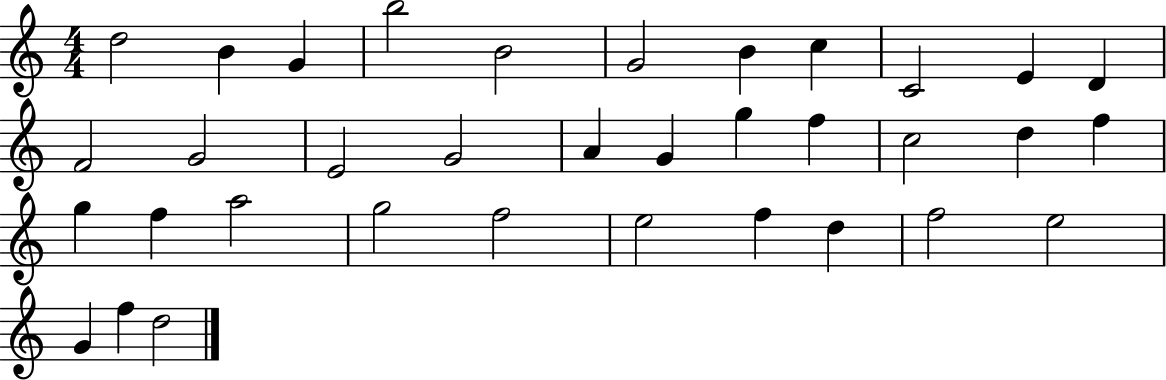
X:1
T:
M:4/4
L:1/8
K:C
d4 B2 G2 | b4 B4 | G4 B2 c2 | C4 E2 D2 |
F4 G4 | E4 G4 | A2 G2 g2 f2 | c4 d2 f2 |
g2 f2 a4 | g4 f4 | e4 f2 d2 | f4 e4 |
G2 f2 d4 |]